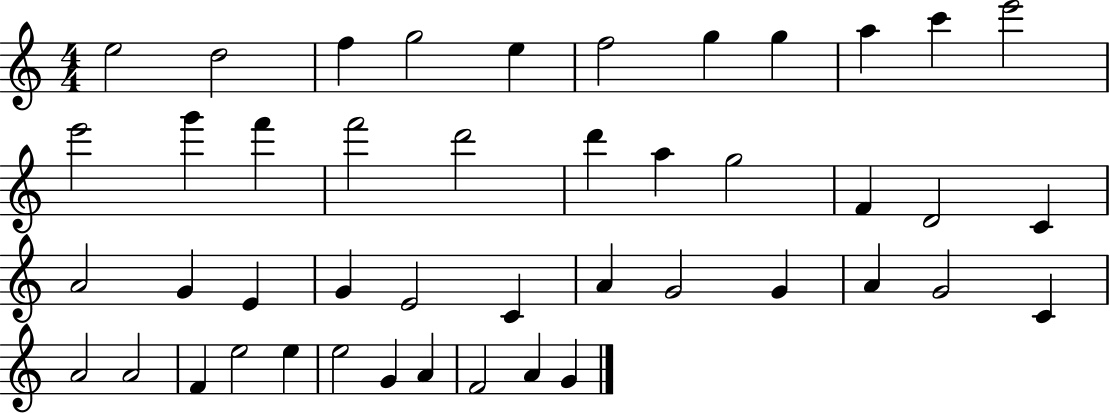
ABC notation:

X:1
T:
M:4/4
L:1/8
K:C
e4 d4 | f2 g4 e2 | f4 g2 g2 | a2 c'2 e'4 |
e'4 g'2 f'2 | f'4 d'4 | d'2 a2 g4 | F2 D4 C2 |
A4 G2 E2 | G2 E4 C2 | A2 G4 G2 | A2 G4 C2 |
A4 A4 | F2 e4 e2 | e4 G2 A2 | F4 A2 G2 |]